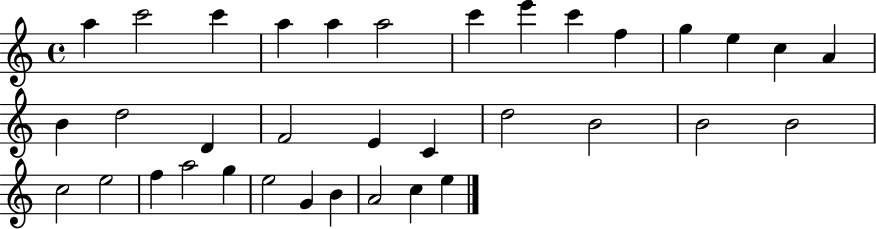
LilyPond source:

{
  \clef treble
  \time 4/4
  \defaultTimeSignature
  \key c \major
  a''4 c'''2 c'''4 | a''4 a''4 a''2 | c'''4 e'''4 c'''4 f''4 | g''4 e''4 c''4 a'4 | \break b'4 d''2 d'4 | f'2 e'4 c'4 | d''2 b'2 | b'2 b'2 | \break c''2 e''2 | f''4 a''2 g''4 | e''2 g'4 b'4 | a'2 c''4 e''4 | \break \bar "|."
}